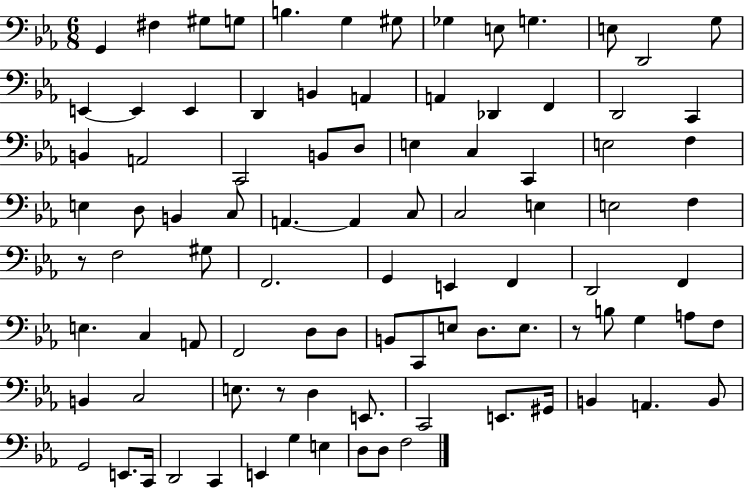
X:1
T:
M:6/8
L:1/8
K:Eb clef=bass
G,,2 ^F,2 ^G, =G, | =B,3 G,2 ^G, | _G,2 =E, =G,3 | =E, D,,4 G, |
=E,,2- =E,,2 =E,,2 | D,,2 =B,,2 =A,,2 | =A,,2 _D,,2 F,,2 | D,,4 C,,2 |
=B,,2 =A,,4 | C,,4 =B,, D, | =E,2 C,2 C,,2 | =E,4 F,2 |
=E,2 D, =B,,2 C, | =A,,3- =A,,2 C, | C,4 =E,2 | =E,4 F,2 |
z F,4 ^G, | F,,6 | G,,2 =E,,2 F,,2 | D,,4 F,,2 |
=E,3 C,2 =A,, | F,,4 D, D, | =B,, C,, =E, D,3/2 =E,3/2 | z =B, G,2 =A, F, |
=B,,2 C,4 | =E,3/2 z D,2 =E,,3/2 | C,,4 =E,,3/2 ^G,,/2 | =B,,2 =A,,3 =B,, |
G,,4 =E,,3/2 C,,/2 | D,,4 C,,2 | =E,,2 G,2 =E,2 | D, D, F,4 |]